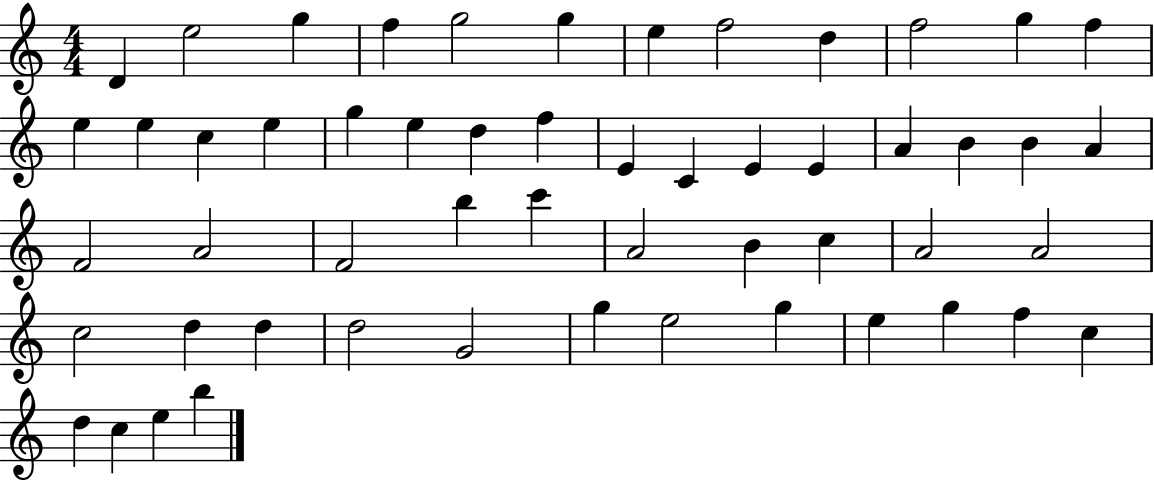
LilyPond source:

{
  \clef treble
  \numericTimeSignature
  \time 4/4
  \key c \major
  d'4 e''2 g''4 | f''4 g''2 g''4 | e''4 f''2 d''4 | f''2 g''4 f''4 | \break e''4 e''4 c''4 e''4 | g''4 e''4 d''4 f''4 | e'4 c'4 e'4 e'4 | a'4 b'4 b'4 a'4 | \break f'2 a'2 | f'2 b''4 c'''4 | a'2 b'4 c''4 | a'2 a'2 | \break c''2 d''4 d''4 | d''2 g'2 | g''4 e''2 g''4 | e''4 g''4 f''4 c''4 | \break d''4 c''4 e''4 b''4 | \bar "|."
}